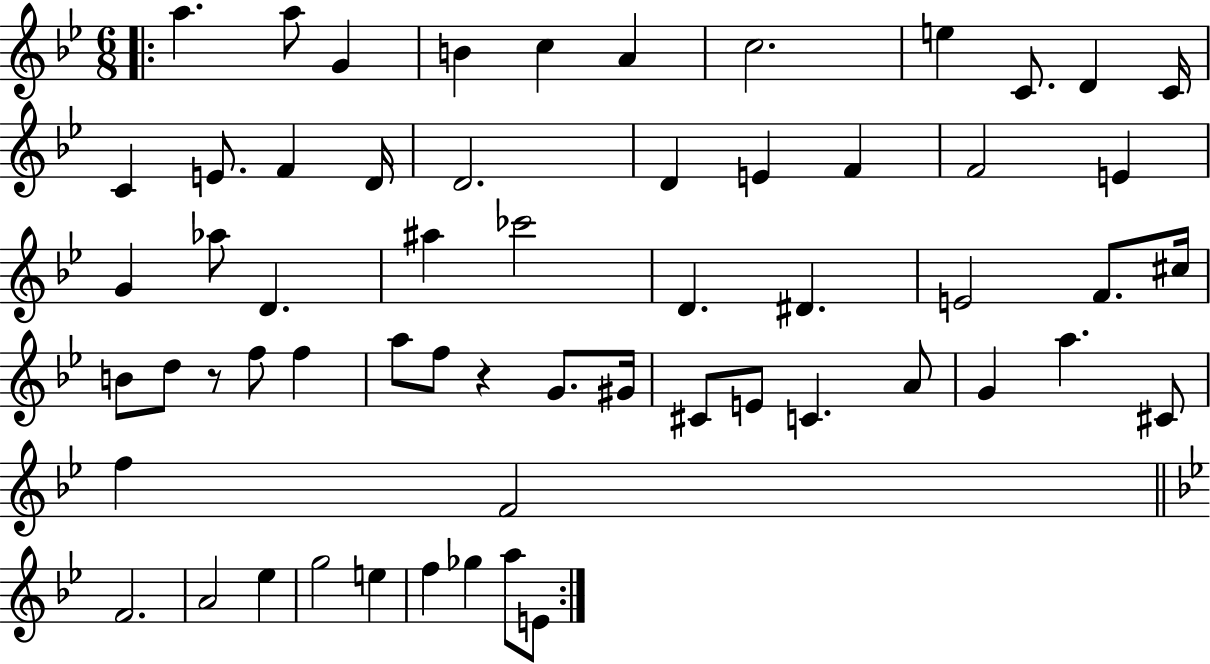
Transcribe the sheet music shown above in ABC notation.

X:1
T:
M:6/8
L:1/8
K:Bb
|: a3 a G2 | =B2 c2 A2 | c6 | =e2 C3/2 D2 C/2 |
C2 =E3/2 F2 D/2 | D6 | D2 =E2 F2 | F4 =E2 |
G2 _a D3 | ^a2 _c'4 | D3 ^D3 | =E4 F3/2 ^c/2 |
=B d z f f2 | a f z2 G3/2 ^G/2 | ^C =E =C3 A | G2 a3 ^C |
f2 F4 ||
K:Gm
F6 | A4 e2 | g4 =e2 | f2 _g2 a =E :|